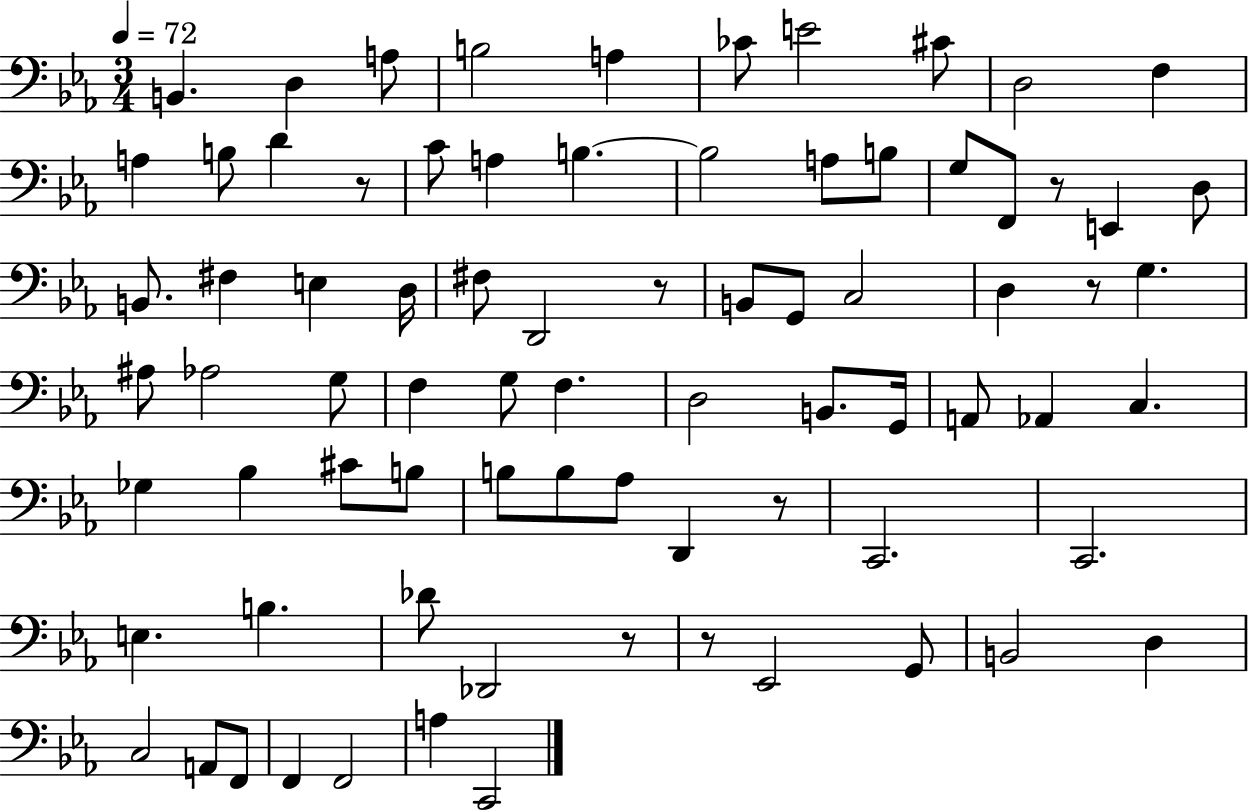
B2/q. D3/q A3/e B3/h A3/q Cb4/e E4/h C#4/e D3/h F3/q A3/q B3/e D4/q R/e C4/e A3/q B3/q. B3/h A3/e B3/e G3/e F2/e R/e E2/q D3/e B2/e. F#3/q E3/q D3/s F#3/e D2/h R/e B2/e G2/e C3/h D3/q R/e G3/q. A#3/e Ab3/h G3/e F3/q G3/e F3/q. D3/h B2/e. G2/s A2/e Ab2/q C3/q. Gb3/q Bb3/q C#4/e B3/e B3/e B3/e Ab3/e D2/q R/e C2/h. C2/h. E3/q. B3/q. Db4/e Db2/h R/e R/e Eb2/h G2/e B2/h D3/q C3/h A2/e F2/e F2/q F2/h A3/q C2/h